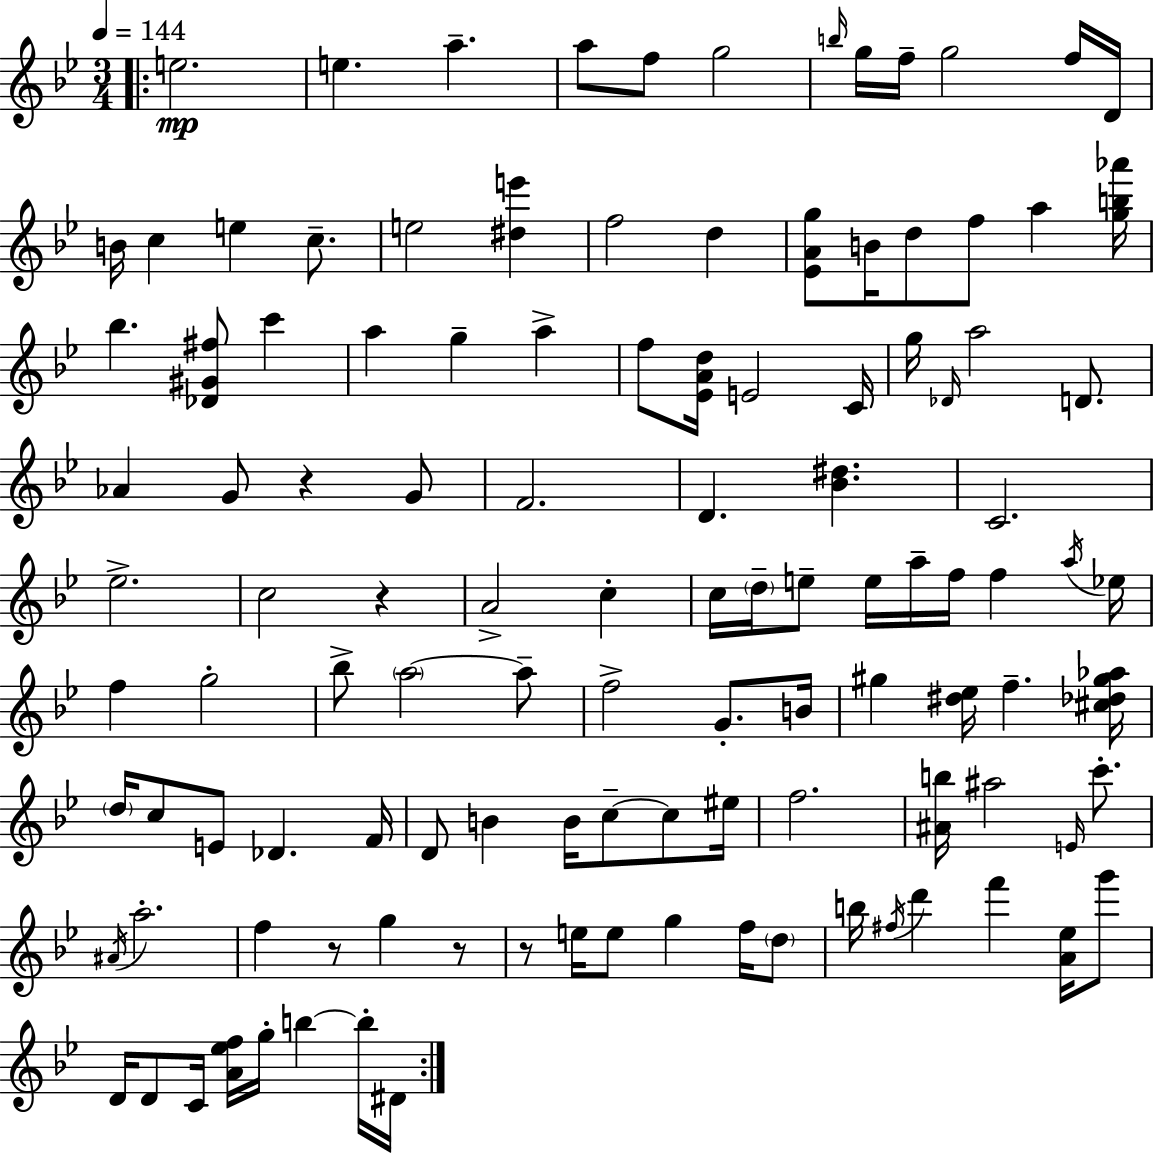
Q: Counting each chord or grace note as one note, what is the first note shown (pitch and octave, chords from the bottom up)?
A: E5